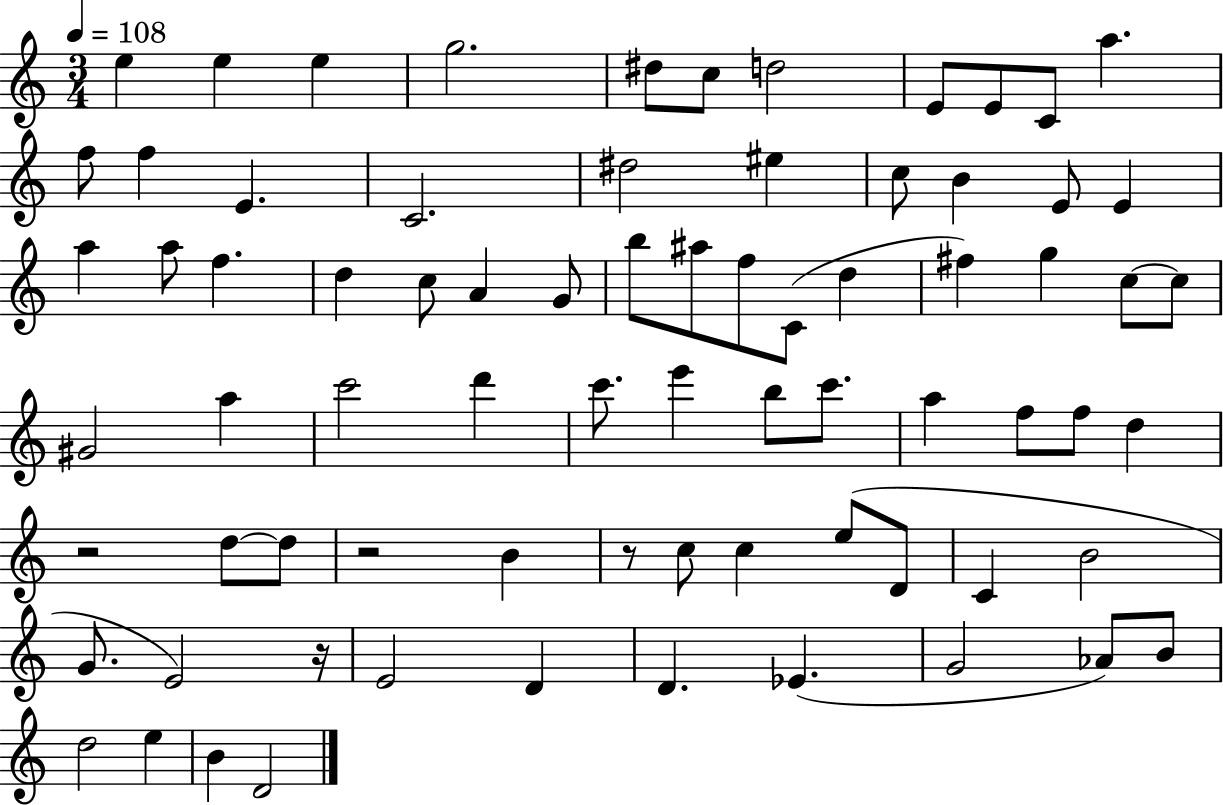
E5/q E5/q E5/q G5/h. D#5/e C5/e D5/h E4/e E4/e C4/e A5/q. F5/e F5/q E4/q. C4/h. D#5/h E#5/q C5/e B4/q E4/e E4/q A5/q A5/e F5/q. D5/q C5/e A4/q G4/e B5/e A#5/e F5/e C4/e D5/q F#5/q G5/q C5/e C5/e G#4/h A5/q C6/h D6/q C6/e. E6/q B5/e C6/e. A5/q F5/e F5/e D5/q R/h D5/e D5/e R/h B4/q R/e C5/e C5/q E5/e D4/e C4/q B4/h G4/e. E4/h R/s E4/h D4/q D4/q. Eb4/q. G4/h Ab4/e B4/e D5/h E5/q B4/q D4/h